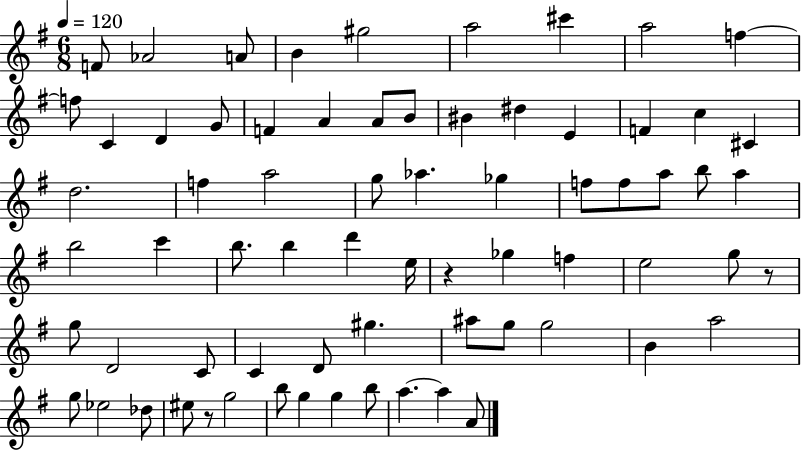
F4/e Ab4/h A4/e B4/q G#5/h A5/h C#6/q A5/h F5/q F5/e C4/q D4/q G4/e F4/q A4/q A4/e B4/e B#4/q D#5/q E4/q F4/q C5/q C#4/q D5/h. F5/q A5/h G5/e Ab5/q. Gb5/q F5/e F5/e A5/e B5/e A5/q B5/h C6/q B5/e. B5/q D6/q E5/s R/q Gb5/q F5/q E5/h G5/e R/e G5/e D4/h C4/e C4/q D4/e G#5/q. A#5/e G5/e G5/h B4/q A5/h G5/e Eb5/h Db5/e E#5/e R/e G5/h B5/e G5/q G5/q B5/e A5/q. A5/q A4/e